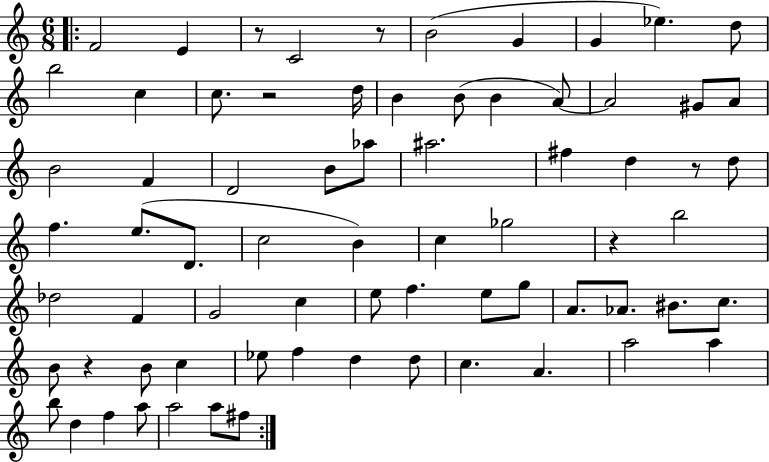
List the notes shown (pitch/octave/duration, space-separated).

F4/h E4/q R/e C4/h R/e B4/h G4/q G4/q Eb5/q. D5/e B5/h C5/q C5/e. R/h D5/s B4/q B4/e B4/q A4/e A4/h G#4/e A4/e B4/h F4/q D4/h B4/e Ab5/e A#5/h. F#5/q D5/q R/e D5/e F5/q. E5/e. D4/e. C5/h B4/q C5/q Gb5/h R/q B5/h Db5/h F4/q G4/h C5/q E5/e F5/q. E5/e G5/e A4/e. Ab4/e. B#4/e. C5/e. B4/e R/q B4/e C5/q Eb5/e F5/q D5/q D5/e C5/q. A4/q. A5/h A5/q B5/e D5/q F5/q A5/e A5/h A5/e F#5/e